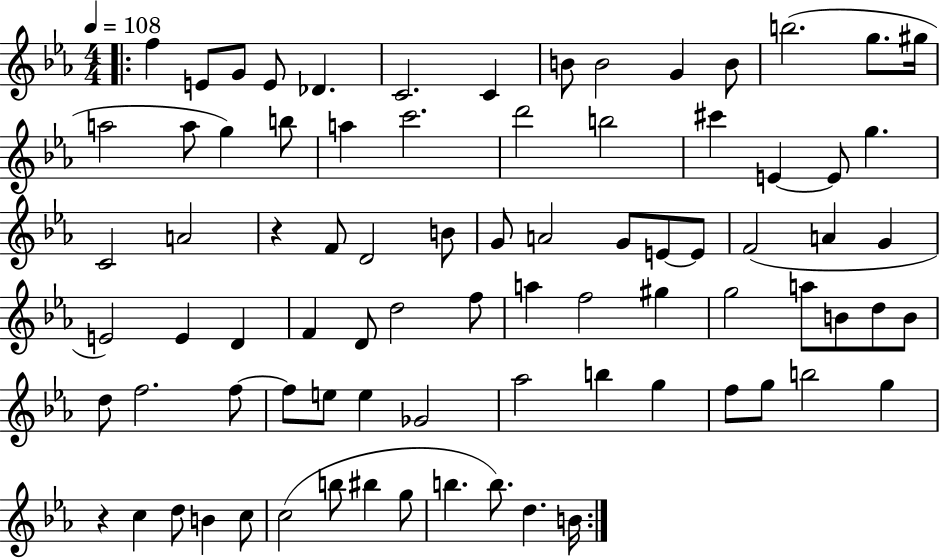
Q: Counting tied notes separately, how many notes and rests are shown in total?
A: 82